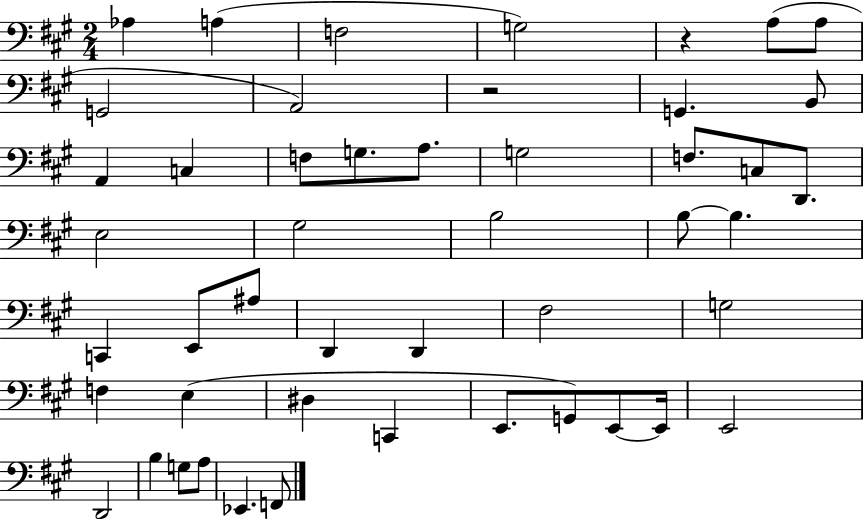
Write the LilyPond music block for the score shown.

{
  \clef bass
  \numericTimeSignature
  \time 2/4
  \key a \major
  aes4 a4( | f2 | g2) | r4 a8( a8 | \break g,2 | a,2) | r2 | g,4. b,8 | \break a,4 c4 | f8 g8. a8. | g2 | f8. c8 d,8. | \break e2 | gis2 | b2 | b8~ b4. | \break c,4 e,8 ais8 | d,4 d,4 | fis2 | g2 | \break f4 e4( | dis4 c,4 | e,8. g,8) e,8~ e,16 | e,2 | \break d,2 | b4 g8 a8 | ees,4. f,8 | \bar "|."
}